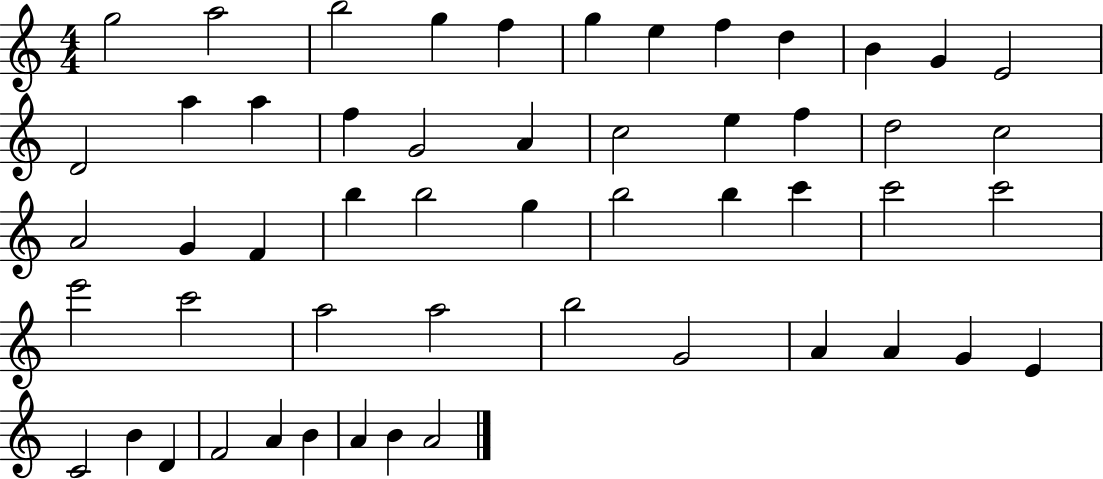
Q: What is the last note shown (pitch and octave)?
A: A4